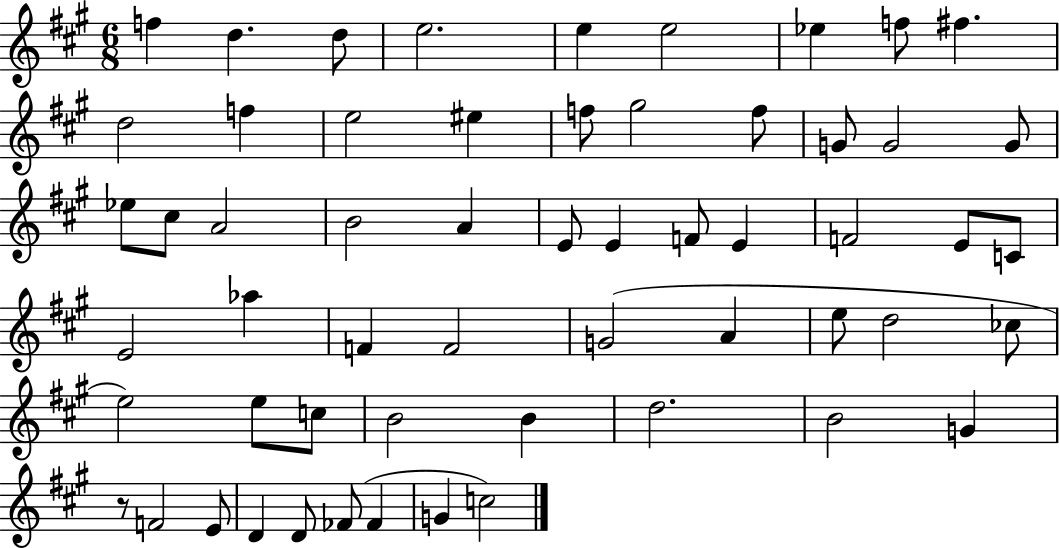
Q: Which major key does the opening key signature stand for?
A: A major